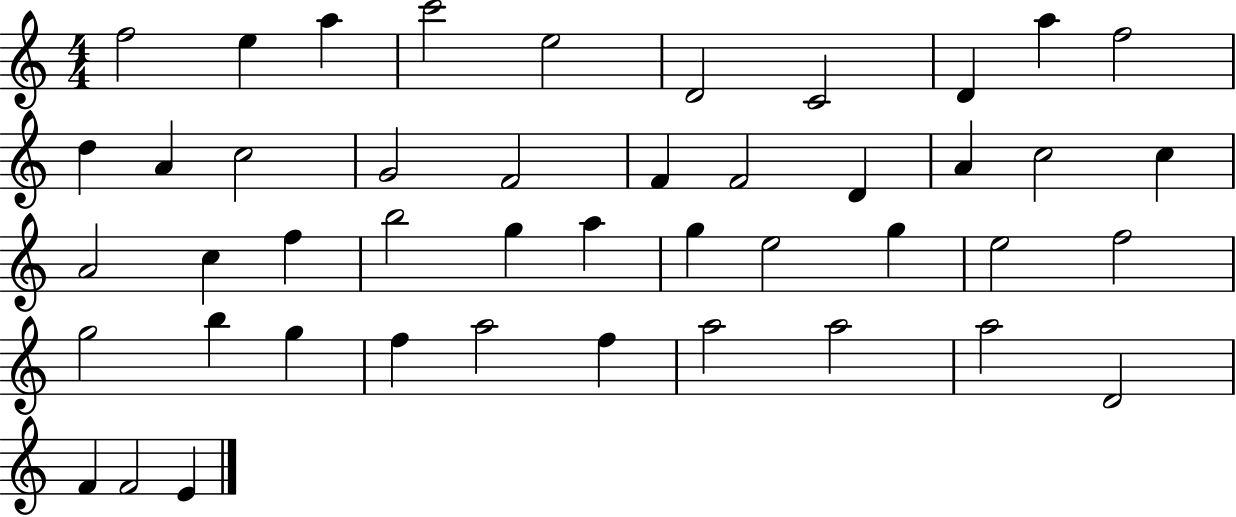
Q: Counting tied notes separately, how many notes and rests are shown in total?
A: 45